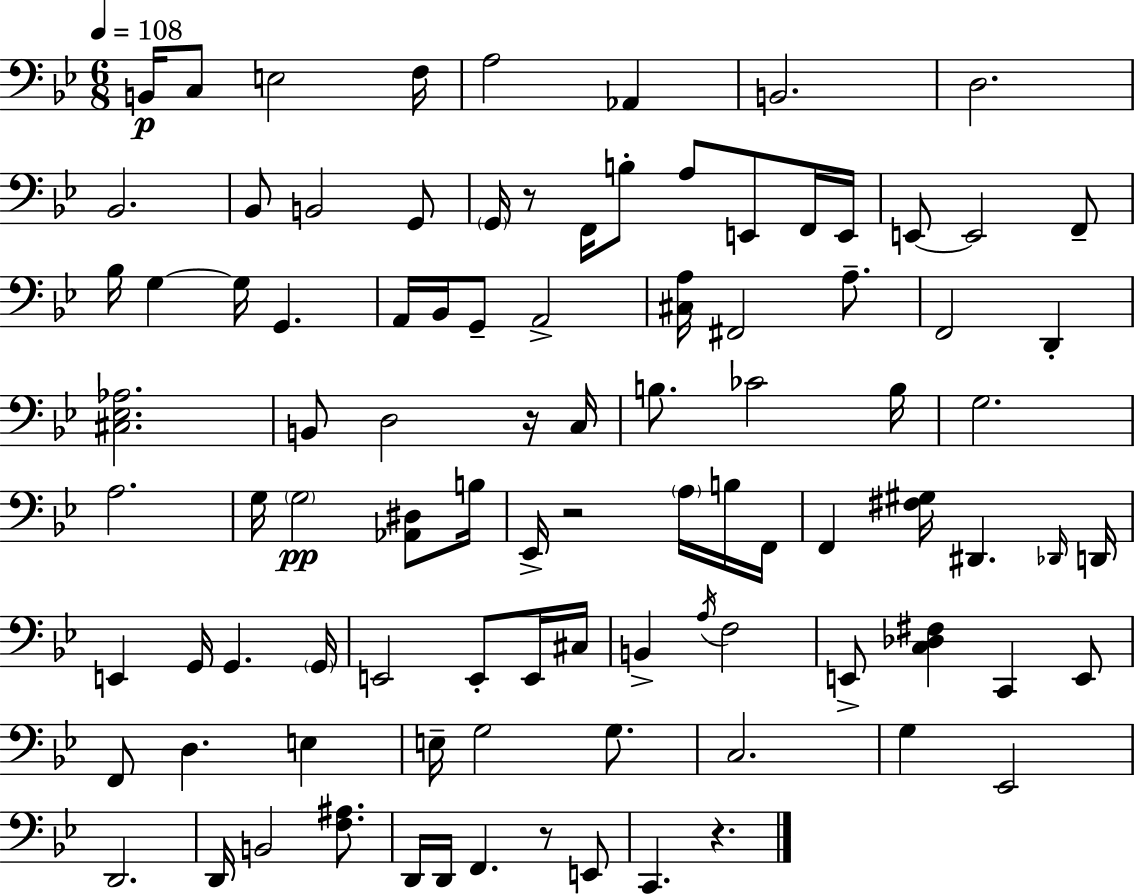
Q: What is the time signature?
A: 6/8